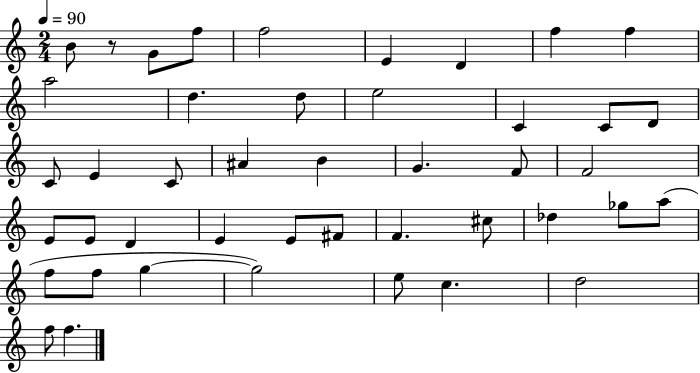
{
  \clef treble
  \numericTimeSignature
  \time 2/4
  \key c \major
  \tempo 4 = 90
  b'8 r8 g'8 f''8 | f''2 | e'4 d'4 | f''4 f''4 | \break a''2 | d''4. d''8 | e''2 | c'4 c'8 d'8 | \break c'8 e'4 c'8 | ais'4 b'4 | g'4. f'8 | f'2 | \break e'8 e'8 d'4 | e'4 e'8 fis'8 | f'4. cis''8 | des''4 ges''8 a''8( | \break f''8 f''8 g''4~ | g''2) | e''8 c''4. | d''2 | \break f''8 f''4. | \bar "|."
}